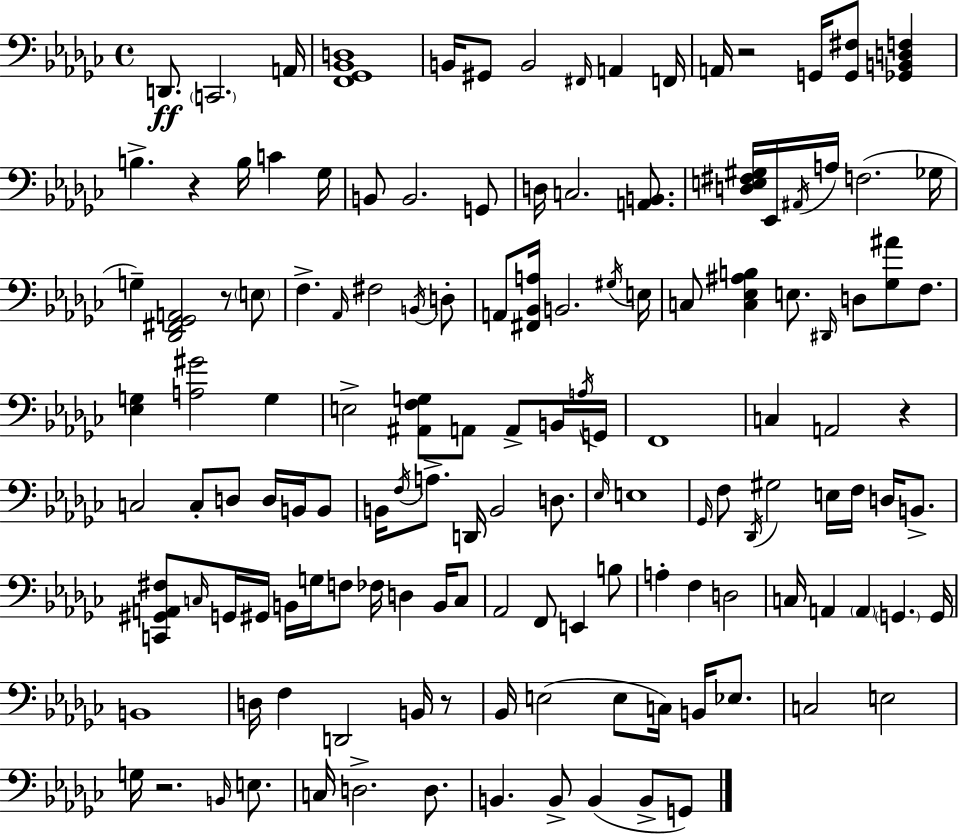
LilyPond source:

{
  \clef bass
  \time 4/4
  \defaultTimeSignature
  \key ees \minor
  d,8.\ff \parenthesize c,2. a,16 | <f, ges, bes, d>1 | b,16 gis,8 b,2 \grace { fis,16 } a,4 f,16 | a,16 r2 g,16 <g, fis>8 <ges, b, d f>4 | \break b4.-> r4 b16 c'4 ges16 | b,8 b,2. g,8 | d16 c2. <a, b,>8. | <d e fis gis>16 ees,16 \acciaccatura { ais,16 } a16 f2.( ges16 | \break g4--) <des, fis, ges, a,>2 r8 \parenthesize e8 | f4.-> \grace { aes,16 } fis2 \acciaccatura { b,16 } d8-. | a,8 <fis, bes, a>16 b,2. \acciaccatura { gis16 } e16 | c8 <c ees ais b>4 e8. \grace { dis,16 } d8 <ges ais'>8 f8. | \break <ees g>4 <a gis'>2 g4 | e2-> <ais, f g>8 a,8 a,8-> b,16 \acciaccatura { a16 } g,16 | f,1 | c4 a,2 r4 | \break c2 c8-. d8 d16 b,16 b,8 | b,16 \acciaccatura { f16 } a8.-> d,16 b,2 d8. | \grace { ees16 } e1 | \grace { ges,16 } f8 \acciaccatura { des,16 } gis2 e16 f16 d16 b,8.-> | \break <c, gis, a, fis>8 \grace { c16 } g,16 gis,16 b,16 g16 f8 fes16 d4 b,16 c8 | aes,2 f,8 e,4 b8 | a4-. f4 d2 | c16 a,4 \parenthesize a,4 \parenthesize g,4. g,16 | \break b,1 | d16 f4 d,2 b,16 r8 | bes,16 e2( e8 c16) b,16 ees8. | c2 e2 | \break g16 r2. \grace { b,16 } e8. | c16 d2.-> d8. | b,4. b,8-> b,4( b,8-> g,8) | \bar "|."
}